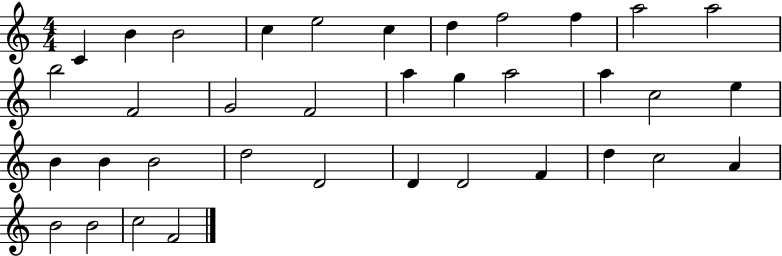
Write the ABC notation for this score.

X:1
T:
M:4/4
L:1/8
K:C
C2 B2 B4 | c2 e4 c2 | d2 f4 f2 | a4 a4 |
b4 F4 | G4 F4 | a2 g2 a4 | a2 c4 e2 |
B2 B2 B4 | d4 D4 | D2 D4 F2 | d2 c4 A2 |
B4 B4 | c4 F4 |]